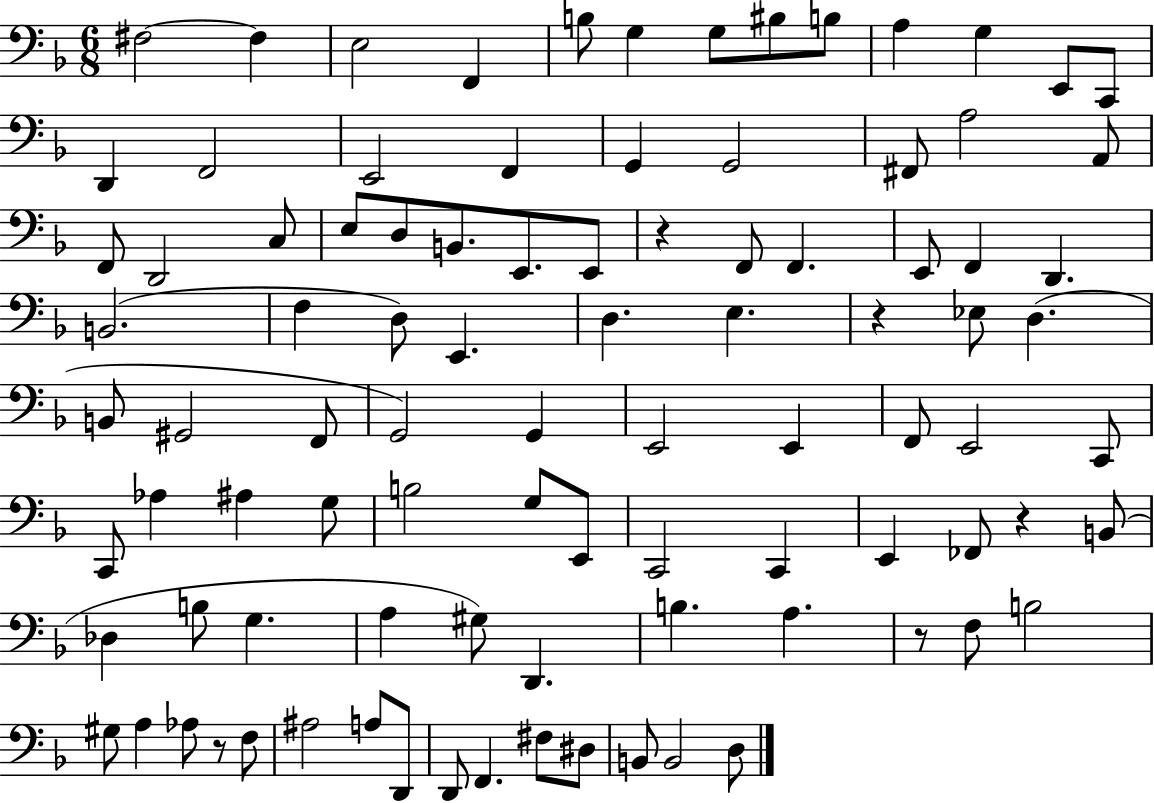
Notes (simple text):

F#3/h F#3/q E3/h F2/q B3/e G3/q G3/e B#3/e B3/e A3/q G3/q E2/e C2/e D2/q F2/h E2/h F2/q G2/q G2/h F#2/e A3/h A2/e F2/e D2/h C3/e E3/e D3/e B2/e. E2/e. E2/e R/q F2/e F2/q. E2/e F2/q D2/q. B2/h. F3/q D3/e E2/q. D3/q. E3/q. R/q Eb3/e D3/q. B2/e G#2/h F2/e G2/h G2/q E2/h E2/q F2/e E2/h C2/e C2/e Ab3/q A#3/q G3/e B3/h G3/e E2/e C2/h C2/q E2/q Fb2/e R/q B2/e Db3/q B3/e G3/q. A3/q G#3/e D2/q. B3/q. A3/q. R/e F3/e B3/h G#3/e A3/q Ab3/e R/e F3/e A#3/h A3/e D2/e D2/e F2/q. F#3/e D#3/e B2/e B2/h D3/e